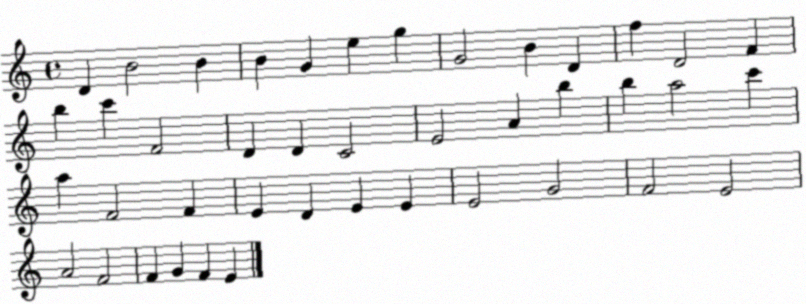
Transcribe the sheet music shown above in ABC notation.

X:1
T:
M:C
L:1/8
K:C
D2 B4 B2 | B2 G2 e2 g2 | G4 B2 D2 | f2 D4 F2 |
b2 c'2 F4 | D2 D2 C4 | E4 A2 b2 | b2 a4 c'2 |
a2 F4 F2 | E2 D2 E2 E2 | E4 G4 | F4 E4 |
A4 F4 | F2 G2 F2 E2 |]